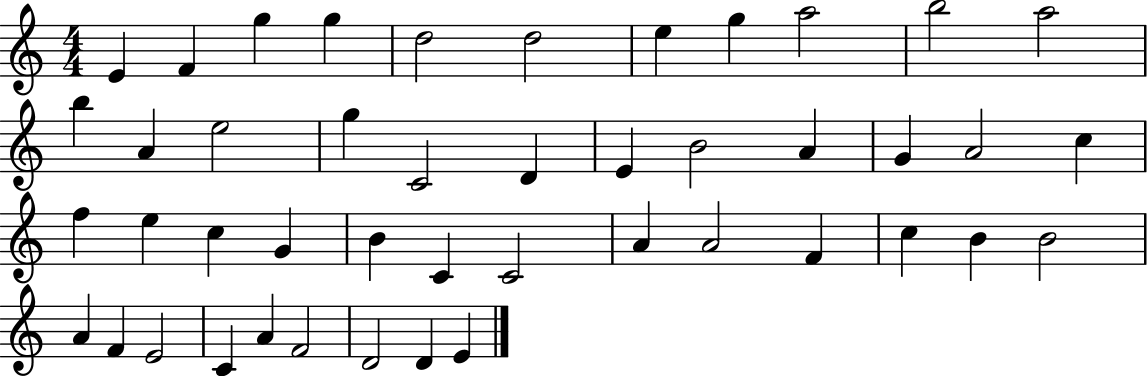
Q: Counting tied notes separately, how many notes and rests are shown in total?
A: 45